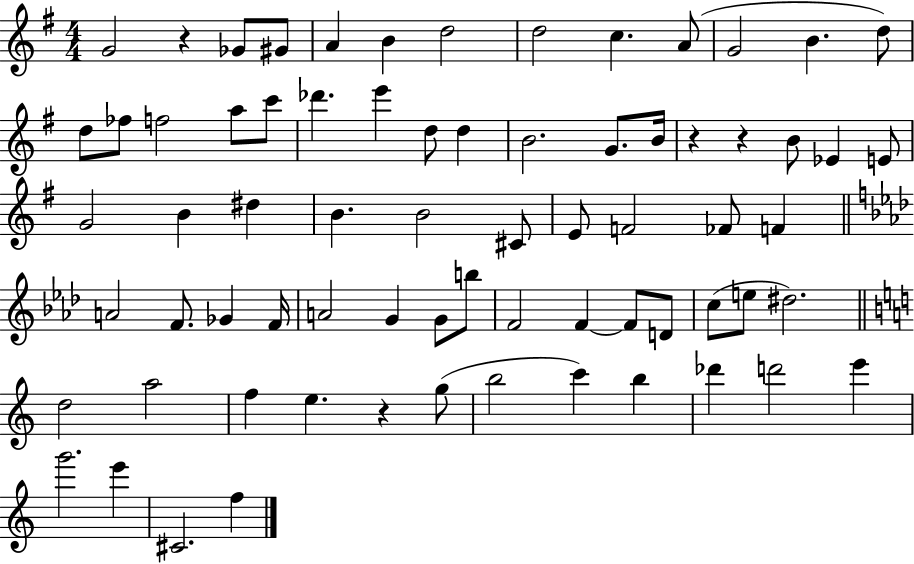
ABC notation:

X:1
T:
M:4/4
L:1/8
K:G
G4 z2 _G ^G | A2 B2 d4 | d4 c3 (A | G4 B3 d) |
d _f =f4 a c' | _d'3 e'2 =d =d2 | B6 G3/2 B/2 | z2 z2 B _E2 =E |
G4 B2 ^d2 | B3 B4 ^C | E =F4 _F =F2 ||
K:Ab
=A4 F3/2 _G2 F/2 | =A4 G2 G =b | F4 F2- F =D | (c =e ^d6) ||
K:Am
d4 a4 | f2 e3 z2 (g | b4 c'2) b2 | _d'2 =d'4 e'2 |
g'6 e'2 | ^C6 f2 |]